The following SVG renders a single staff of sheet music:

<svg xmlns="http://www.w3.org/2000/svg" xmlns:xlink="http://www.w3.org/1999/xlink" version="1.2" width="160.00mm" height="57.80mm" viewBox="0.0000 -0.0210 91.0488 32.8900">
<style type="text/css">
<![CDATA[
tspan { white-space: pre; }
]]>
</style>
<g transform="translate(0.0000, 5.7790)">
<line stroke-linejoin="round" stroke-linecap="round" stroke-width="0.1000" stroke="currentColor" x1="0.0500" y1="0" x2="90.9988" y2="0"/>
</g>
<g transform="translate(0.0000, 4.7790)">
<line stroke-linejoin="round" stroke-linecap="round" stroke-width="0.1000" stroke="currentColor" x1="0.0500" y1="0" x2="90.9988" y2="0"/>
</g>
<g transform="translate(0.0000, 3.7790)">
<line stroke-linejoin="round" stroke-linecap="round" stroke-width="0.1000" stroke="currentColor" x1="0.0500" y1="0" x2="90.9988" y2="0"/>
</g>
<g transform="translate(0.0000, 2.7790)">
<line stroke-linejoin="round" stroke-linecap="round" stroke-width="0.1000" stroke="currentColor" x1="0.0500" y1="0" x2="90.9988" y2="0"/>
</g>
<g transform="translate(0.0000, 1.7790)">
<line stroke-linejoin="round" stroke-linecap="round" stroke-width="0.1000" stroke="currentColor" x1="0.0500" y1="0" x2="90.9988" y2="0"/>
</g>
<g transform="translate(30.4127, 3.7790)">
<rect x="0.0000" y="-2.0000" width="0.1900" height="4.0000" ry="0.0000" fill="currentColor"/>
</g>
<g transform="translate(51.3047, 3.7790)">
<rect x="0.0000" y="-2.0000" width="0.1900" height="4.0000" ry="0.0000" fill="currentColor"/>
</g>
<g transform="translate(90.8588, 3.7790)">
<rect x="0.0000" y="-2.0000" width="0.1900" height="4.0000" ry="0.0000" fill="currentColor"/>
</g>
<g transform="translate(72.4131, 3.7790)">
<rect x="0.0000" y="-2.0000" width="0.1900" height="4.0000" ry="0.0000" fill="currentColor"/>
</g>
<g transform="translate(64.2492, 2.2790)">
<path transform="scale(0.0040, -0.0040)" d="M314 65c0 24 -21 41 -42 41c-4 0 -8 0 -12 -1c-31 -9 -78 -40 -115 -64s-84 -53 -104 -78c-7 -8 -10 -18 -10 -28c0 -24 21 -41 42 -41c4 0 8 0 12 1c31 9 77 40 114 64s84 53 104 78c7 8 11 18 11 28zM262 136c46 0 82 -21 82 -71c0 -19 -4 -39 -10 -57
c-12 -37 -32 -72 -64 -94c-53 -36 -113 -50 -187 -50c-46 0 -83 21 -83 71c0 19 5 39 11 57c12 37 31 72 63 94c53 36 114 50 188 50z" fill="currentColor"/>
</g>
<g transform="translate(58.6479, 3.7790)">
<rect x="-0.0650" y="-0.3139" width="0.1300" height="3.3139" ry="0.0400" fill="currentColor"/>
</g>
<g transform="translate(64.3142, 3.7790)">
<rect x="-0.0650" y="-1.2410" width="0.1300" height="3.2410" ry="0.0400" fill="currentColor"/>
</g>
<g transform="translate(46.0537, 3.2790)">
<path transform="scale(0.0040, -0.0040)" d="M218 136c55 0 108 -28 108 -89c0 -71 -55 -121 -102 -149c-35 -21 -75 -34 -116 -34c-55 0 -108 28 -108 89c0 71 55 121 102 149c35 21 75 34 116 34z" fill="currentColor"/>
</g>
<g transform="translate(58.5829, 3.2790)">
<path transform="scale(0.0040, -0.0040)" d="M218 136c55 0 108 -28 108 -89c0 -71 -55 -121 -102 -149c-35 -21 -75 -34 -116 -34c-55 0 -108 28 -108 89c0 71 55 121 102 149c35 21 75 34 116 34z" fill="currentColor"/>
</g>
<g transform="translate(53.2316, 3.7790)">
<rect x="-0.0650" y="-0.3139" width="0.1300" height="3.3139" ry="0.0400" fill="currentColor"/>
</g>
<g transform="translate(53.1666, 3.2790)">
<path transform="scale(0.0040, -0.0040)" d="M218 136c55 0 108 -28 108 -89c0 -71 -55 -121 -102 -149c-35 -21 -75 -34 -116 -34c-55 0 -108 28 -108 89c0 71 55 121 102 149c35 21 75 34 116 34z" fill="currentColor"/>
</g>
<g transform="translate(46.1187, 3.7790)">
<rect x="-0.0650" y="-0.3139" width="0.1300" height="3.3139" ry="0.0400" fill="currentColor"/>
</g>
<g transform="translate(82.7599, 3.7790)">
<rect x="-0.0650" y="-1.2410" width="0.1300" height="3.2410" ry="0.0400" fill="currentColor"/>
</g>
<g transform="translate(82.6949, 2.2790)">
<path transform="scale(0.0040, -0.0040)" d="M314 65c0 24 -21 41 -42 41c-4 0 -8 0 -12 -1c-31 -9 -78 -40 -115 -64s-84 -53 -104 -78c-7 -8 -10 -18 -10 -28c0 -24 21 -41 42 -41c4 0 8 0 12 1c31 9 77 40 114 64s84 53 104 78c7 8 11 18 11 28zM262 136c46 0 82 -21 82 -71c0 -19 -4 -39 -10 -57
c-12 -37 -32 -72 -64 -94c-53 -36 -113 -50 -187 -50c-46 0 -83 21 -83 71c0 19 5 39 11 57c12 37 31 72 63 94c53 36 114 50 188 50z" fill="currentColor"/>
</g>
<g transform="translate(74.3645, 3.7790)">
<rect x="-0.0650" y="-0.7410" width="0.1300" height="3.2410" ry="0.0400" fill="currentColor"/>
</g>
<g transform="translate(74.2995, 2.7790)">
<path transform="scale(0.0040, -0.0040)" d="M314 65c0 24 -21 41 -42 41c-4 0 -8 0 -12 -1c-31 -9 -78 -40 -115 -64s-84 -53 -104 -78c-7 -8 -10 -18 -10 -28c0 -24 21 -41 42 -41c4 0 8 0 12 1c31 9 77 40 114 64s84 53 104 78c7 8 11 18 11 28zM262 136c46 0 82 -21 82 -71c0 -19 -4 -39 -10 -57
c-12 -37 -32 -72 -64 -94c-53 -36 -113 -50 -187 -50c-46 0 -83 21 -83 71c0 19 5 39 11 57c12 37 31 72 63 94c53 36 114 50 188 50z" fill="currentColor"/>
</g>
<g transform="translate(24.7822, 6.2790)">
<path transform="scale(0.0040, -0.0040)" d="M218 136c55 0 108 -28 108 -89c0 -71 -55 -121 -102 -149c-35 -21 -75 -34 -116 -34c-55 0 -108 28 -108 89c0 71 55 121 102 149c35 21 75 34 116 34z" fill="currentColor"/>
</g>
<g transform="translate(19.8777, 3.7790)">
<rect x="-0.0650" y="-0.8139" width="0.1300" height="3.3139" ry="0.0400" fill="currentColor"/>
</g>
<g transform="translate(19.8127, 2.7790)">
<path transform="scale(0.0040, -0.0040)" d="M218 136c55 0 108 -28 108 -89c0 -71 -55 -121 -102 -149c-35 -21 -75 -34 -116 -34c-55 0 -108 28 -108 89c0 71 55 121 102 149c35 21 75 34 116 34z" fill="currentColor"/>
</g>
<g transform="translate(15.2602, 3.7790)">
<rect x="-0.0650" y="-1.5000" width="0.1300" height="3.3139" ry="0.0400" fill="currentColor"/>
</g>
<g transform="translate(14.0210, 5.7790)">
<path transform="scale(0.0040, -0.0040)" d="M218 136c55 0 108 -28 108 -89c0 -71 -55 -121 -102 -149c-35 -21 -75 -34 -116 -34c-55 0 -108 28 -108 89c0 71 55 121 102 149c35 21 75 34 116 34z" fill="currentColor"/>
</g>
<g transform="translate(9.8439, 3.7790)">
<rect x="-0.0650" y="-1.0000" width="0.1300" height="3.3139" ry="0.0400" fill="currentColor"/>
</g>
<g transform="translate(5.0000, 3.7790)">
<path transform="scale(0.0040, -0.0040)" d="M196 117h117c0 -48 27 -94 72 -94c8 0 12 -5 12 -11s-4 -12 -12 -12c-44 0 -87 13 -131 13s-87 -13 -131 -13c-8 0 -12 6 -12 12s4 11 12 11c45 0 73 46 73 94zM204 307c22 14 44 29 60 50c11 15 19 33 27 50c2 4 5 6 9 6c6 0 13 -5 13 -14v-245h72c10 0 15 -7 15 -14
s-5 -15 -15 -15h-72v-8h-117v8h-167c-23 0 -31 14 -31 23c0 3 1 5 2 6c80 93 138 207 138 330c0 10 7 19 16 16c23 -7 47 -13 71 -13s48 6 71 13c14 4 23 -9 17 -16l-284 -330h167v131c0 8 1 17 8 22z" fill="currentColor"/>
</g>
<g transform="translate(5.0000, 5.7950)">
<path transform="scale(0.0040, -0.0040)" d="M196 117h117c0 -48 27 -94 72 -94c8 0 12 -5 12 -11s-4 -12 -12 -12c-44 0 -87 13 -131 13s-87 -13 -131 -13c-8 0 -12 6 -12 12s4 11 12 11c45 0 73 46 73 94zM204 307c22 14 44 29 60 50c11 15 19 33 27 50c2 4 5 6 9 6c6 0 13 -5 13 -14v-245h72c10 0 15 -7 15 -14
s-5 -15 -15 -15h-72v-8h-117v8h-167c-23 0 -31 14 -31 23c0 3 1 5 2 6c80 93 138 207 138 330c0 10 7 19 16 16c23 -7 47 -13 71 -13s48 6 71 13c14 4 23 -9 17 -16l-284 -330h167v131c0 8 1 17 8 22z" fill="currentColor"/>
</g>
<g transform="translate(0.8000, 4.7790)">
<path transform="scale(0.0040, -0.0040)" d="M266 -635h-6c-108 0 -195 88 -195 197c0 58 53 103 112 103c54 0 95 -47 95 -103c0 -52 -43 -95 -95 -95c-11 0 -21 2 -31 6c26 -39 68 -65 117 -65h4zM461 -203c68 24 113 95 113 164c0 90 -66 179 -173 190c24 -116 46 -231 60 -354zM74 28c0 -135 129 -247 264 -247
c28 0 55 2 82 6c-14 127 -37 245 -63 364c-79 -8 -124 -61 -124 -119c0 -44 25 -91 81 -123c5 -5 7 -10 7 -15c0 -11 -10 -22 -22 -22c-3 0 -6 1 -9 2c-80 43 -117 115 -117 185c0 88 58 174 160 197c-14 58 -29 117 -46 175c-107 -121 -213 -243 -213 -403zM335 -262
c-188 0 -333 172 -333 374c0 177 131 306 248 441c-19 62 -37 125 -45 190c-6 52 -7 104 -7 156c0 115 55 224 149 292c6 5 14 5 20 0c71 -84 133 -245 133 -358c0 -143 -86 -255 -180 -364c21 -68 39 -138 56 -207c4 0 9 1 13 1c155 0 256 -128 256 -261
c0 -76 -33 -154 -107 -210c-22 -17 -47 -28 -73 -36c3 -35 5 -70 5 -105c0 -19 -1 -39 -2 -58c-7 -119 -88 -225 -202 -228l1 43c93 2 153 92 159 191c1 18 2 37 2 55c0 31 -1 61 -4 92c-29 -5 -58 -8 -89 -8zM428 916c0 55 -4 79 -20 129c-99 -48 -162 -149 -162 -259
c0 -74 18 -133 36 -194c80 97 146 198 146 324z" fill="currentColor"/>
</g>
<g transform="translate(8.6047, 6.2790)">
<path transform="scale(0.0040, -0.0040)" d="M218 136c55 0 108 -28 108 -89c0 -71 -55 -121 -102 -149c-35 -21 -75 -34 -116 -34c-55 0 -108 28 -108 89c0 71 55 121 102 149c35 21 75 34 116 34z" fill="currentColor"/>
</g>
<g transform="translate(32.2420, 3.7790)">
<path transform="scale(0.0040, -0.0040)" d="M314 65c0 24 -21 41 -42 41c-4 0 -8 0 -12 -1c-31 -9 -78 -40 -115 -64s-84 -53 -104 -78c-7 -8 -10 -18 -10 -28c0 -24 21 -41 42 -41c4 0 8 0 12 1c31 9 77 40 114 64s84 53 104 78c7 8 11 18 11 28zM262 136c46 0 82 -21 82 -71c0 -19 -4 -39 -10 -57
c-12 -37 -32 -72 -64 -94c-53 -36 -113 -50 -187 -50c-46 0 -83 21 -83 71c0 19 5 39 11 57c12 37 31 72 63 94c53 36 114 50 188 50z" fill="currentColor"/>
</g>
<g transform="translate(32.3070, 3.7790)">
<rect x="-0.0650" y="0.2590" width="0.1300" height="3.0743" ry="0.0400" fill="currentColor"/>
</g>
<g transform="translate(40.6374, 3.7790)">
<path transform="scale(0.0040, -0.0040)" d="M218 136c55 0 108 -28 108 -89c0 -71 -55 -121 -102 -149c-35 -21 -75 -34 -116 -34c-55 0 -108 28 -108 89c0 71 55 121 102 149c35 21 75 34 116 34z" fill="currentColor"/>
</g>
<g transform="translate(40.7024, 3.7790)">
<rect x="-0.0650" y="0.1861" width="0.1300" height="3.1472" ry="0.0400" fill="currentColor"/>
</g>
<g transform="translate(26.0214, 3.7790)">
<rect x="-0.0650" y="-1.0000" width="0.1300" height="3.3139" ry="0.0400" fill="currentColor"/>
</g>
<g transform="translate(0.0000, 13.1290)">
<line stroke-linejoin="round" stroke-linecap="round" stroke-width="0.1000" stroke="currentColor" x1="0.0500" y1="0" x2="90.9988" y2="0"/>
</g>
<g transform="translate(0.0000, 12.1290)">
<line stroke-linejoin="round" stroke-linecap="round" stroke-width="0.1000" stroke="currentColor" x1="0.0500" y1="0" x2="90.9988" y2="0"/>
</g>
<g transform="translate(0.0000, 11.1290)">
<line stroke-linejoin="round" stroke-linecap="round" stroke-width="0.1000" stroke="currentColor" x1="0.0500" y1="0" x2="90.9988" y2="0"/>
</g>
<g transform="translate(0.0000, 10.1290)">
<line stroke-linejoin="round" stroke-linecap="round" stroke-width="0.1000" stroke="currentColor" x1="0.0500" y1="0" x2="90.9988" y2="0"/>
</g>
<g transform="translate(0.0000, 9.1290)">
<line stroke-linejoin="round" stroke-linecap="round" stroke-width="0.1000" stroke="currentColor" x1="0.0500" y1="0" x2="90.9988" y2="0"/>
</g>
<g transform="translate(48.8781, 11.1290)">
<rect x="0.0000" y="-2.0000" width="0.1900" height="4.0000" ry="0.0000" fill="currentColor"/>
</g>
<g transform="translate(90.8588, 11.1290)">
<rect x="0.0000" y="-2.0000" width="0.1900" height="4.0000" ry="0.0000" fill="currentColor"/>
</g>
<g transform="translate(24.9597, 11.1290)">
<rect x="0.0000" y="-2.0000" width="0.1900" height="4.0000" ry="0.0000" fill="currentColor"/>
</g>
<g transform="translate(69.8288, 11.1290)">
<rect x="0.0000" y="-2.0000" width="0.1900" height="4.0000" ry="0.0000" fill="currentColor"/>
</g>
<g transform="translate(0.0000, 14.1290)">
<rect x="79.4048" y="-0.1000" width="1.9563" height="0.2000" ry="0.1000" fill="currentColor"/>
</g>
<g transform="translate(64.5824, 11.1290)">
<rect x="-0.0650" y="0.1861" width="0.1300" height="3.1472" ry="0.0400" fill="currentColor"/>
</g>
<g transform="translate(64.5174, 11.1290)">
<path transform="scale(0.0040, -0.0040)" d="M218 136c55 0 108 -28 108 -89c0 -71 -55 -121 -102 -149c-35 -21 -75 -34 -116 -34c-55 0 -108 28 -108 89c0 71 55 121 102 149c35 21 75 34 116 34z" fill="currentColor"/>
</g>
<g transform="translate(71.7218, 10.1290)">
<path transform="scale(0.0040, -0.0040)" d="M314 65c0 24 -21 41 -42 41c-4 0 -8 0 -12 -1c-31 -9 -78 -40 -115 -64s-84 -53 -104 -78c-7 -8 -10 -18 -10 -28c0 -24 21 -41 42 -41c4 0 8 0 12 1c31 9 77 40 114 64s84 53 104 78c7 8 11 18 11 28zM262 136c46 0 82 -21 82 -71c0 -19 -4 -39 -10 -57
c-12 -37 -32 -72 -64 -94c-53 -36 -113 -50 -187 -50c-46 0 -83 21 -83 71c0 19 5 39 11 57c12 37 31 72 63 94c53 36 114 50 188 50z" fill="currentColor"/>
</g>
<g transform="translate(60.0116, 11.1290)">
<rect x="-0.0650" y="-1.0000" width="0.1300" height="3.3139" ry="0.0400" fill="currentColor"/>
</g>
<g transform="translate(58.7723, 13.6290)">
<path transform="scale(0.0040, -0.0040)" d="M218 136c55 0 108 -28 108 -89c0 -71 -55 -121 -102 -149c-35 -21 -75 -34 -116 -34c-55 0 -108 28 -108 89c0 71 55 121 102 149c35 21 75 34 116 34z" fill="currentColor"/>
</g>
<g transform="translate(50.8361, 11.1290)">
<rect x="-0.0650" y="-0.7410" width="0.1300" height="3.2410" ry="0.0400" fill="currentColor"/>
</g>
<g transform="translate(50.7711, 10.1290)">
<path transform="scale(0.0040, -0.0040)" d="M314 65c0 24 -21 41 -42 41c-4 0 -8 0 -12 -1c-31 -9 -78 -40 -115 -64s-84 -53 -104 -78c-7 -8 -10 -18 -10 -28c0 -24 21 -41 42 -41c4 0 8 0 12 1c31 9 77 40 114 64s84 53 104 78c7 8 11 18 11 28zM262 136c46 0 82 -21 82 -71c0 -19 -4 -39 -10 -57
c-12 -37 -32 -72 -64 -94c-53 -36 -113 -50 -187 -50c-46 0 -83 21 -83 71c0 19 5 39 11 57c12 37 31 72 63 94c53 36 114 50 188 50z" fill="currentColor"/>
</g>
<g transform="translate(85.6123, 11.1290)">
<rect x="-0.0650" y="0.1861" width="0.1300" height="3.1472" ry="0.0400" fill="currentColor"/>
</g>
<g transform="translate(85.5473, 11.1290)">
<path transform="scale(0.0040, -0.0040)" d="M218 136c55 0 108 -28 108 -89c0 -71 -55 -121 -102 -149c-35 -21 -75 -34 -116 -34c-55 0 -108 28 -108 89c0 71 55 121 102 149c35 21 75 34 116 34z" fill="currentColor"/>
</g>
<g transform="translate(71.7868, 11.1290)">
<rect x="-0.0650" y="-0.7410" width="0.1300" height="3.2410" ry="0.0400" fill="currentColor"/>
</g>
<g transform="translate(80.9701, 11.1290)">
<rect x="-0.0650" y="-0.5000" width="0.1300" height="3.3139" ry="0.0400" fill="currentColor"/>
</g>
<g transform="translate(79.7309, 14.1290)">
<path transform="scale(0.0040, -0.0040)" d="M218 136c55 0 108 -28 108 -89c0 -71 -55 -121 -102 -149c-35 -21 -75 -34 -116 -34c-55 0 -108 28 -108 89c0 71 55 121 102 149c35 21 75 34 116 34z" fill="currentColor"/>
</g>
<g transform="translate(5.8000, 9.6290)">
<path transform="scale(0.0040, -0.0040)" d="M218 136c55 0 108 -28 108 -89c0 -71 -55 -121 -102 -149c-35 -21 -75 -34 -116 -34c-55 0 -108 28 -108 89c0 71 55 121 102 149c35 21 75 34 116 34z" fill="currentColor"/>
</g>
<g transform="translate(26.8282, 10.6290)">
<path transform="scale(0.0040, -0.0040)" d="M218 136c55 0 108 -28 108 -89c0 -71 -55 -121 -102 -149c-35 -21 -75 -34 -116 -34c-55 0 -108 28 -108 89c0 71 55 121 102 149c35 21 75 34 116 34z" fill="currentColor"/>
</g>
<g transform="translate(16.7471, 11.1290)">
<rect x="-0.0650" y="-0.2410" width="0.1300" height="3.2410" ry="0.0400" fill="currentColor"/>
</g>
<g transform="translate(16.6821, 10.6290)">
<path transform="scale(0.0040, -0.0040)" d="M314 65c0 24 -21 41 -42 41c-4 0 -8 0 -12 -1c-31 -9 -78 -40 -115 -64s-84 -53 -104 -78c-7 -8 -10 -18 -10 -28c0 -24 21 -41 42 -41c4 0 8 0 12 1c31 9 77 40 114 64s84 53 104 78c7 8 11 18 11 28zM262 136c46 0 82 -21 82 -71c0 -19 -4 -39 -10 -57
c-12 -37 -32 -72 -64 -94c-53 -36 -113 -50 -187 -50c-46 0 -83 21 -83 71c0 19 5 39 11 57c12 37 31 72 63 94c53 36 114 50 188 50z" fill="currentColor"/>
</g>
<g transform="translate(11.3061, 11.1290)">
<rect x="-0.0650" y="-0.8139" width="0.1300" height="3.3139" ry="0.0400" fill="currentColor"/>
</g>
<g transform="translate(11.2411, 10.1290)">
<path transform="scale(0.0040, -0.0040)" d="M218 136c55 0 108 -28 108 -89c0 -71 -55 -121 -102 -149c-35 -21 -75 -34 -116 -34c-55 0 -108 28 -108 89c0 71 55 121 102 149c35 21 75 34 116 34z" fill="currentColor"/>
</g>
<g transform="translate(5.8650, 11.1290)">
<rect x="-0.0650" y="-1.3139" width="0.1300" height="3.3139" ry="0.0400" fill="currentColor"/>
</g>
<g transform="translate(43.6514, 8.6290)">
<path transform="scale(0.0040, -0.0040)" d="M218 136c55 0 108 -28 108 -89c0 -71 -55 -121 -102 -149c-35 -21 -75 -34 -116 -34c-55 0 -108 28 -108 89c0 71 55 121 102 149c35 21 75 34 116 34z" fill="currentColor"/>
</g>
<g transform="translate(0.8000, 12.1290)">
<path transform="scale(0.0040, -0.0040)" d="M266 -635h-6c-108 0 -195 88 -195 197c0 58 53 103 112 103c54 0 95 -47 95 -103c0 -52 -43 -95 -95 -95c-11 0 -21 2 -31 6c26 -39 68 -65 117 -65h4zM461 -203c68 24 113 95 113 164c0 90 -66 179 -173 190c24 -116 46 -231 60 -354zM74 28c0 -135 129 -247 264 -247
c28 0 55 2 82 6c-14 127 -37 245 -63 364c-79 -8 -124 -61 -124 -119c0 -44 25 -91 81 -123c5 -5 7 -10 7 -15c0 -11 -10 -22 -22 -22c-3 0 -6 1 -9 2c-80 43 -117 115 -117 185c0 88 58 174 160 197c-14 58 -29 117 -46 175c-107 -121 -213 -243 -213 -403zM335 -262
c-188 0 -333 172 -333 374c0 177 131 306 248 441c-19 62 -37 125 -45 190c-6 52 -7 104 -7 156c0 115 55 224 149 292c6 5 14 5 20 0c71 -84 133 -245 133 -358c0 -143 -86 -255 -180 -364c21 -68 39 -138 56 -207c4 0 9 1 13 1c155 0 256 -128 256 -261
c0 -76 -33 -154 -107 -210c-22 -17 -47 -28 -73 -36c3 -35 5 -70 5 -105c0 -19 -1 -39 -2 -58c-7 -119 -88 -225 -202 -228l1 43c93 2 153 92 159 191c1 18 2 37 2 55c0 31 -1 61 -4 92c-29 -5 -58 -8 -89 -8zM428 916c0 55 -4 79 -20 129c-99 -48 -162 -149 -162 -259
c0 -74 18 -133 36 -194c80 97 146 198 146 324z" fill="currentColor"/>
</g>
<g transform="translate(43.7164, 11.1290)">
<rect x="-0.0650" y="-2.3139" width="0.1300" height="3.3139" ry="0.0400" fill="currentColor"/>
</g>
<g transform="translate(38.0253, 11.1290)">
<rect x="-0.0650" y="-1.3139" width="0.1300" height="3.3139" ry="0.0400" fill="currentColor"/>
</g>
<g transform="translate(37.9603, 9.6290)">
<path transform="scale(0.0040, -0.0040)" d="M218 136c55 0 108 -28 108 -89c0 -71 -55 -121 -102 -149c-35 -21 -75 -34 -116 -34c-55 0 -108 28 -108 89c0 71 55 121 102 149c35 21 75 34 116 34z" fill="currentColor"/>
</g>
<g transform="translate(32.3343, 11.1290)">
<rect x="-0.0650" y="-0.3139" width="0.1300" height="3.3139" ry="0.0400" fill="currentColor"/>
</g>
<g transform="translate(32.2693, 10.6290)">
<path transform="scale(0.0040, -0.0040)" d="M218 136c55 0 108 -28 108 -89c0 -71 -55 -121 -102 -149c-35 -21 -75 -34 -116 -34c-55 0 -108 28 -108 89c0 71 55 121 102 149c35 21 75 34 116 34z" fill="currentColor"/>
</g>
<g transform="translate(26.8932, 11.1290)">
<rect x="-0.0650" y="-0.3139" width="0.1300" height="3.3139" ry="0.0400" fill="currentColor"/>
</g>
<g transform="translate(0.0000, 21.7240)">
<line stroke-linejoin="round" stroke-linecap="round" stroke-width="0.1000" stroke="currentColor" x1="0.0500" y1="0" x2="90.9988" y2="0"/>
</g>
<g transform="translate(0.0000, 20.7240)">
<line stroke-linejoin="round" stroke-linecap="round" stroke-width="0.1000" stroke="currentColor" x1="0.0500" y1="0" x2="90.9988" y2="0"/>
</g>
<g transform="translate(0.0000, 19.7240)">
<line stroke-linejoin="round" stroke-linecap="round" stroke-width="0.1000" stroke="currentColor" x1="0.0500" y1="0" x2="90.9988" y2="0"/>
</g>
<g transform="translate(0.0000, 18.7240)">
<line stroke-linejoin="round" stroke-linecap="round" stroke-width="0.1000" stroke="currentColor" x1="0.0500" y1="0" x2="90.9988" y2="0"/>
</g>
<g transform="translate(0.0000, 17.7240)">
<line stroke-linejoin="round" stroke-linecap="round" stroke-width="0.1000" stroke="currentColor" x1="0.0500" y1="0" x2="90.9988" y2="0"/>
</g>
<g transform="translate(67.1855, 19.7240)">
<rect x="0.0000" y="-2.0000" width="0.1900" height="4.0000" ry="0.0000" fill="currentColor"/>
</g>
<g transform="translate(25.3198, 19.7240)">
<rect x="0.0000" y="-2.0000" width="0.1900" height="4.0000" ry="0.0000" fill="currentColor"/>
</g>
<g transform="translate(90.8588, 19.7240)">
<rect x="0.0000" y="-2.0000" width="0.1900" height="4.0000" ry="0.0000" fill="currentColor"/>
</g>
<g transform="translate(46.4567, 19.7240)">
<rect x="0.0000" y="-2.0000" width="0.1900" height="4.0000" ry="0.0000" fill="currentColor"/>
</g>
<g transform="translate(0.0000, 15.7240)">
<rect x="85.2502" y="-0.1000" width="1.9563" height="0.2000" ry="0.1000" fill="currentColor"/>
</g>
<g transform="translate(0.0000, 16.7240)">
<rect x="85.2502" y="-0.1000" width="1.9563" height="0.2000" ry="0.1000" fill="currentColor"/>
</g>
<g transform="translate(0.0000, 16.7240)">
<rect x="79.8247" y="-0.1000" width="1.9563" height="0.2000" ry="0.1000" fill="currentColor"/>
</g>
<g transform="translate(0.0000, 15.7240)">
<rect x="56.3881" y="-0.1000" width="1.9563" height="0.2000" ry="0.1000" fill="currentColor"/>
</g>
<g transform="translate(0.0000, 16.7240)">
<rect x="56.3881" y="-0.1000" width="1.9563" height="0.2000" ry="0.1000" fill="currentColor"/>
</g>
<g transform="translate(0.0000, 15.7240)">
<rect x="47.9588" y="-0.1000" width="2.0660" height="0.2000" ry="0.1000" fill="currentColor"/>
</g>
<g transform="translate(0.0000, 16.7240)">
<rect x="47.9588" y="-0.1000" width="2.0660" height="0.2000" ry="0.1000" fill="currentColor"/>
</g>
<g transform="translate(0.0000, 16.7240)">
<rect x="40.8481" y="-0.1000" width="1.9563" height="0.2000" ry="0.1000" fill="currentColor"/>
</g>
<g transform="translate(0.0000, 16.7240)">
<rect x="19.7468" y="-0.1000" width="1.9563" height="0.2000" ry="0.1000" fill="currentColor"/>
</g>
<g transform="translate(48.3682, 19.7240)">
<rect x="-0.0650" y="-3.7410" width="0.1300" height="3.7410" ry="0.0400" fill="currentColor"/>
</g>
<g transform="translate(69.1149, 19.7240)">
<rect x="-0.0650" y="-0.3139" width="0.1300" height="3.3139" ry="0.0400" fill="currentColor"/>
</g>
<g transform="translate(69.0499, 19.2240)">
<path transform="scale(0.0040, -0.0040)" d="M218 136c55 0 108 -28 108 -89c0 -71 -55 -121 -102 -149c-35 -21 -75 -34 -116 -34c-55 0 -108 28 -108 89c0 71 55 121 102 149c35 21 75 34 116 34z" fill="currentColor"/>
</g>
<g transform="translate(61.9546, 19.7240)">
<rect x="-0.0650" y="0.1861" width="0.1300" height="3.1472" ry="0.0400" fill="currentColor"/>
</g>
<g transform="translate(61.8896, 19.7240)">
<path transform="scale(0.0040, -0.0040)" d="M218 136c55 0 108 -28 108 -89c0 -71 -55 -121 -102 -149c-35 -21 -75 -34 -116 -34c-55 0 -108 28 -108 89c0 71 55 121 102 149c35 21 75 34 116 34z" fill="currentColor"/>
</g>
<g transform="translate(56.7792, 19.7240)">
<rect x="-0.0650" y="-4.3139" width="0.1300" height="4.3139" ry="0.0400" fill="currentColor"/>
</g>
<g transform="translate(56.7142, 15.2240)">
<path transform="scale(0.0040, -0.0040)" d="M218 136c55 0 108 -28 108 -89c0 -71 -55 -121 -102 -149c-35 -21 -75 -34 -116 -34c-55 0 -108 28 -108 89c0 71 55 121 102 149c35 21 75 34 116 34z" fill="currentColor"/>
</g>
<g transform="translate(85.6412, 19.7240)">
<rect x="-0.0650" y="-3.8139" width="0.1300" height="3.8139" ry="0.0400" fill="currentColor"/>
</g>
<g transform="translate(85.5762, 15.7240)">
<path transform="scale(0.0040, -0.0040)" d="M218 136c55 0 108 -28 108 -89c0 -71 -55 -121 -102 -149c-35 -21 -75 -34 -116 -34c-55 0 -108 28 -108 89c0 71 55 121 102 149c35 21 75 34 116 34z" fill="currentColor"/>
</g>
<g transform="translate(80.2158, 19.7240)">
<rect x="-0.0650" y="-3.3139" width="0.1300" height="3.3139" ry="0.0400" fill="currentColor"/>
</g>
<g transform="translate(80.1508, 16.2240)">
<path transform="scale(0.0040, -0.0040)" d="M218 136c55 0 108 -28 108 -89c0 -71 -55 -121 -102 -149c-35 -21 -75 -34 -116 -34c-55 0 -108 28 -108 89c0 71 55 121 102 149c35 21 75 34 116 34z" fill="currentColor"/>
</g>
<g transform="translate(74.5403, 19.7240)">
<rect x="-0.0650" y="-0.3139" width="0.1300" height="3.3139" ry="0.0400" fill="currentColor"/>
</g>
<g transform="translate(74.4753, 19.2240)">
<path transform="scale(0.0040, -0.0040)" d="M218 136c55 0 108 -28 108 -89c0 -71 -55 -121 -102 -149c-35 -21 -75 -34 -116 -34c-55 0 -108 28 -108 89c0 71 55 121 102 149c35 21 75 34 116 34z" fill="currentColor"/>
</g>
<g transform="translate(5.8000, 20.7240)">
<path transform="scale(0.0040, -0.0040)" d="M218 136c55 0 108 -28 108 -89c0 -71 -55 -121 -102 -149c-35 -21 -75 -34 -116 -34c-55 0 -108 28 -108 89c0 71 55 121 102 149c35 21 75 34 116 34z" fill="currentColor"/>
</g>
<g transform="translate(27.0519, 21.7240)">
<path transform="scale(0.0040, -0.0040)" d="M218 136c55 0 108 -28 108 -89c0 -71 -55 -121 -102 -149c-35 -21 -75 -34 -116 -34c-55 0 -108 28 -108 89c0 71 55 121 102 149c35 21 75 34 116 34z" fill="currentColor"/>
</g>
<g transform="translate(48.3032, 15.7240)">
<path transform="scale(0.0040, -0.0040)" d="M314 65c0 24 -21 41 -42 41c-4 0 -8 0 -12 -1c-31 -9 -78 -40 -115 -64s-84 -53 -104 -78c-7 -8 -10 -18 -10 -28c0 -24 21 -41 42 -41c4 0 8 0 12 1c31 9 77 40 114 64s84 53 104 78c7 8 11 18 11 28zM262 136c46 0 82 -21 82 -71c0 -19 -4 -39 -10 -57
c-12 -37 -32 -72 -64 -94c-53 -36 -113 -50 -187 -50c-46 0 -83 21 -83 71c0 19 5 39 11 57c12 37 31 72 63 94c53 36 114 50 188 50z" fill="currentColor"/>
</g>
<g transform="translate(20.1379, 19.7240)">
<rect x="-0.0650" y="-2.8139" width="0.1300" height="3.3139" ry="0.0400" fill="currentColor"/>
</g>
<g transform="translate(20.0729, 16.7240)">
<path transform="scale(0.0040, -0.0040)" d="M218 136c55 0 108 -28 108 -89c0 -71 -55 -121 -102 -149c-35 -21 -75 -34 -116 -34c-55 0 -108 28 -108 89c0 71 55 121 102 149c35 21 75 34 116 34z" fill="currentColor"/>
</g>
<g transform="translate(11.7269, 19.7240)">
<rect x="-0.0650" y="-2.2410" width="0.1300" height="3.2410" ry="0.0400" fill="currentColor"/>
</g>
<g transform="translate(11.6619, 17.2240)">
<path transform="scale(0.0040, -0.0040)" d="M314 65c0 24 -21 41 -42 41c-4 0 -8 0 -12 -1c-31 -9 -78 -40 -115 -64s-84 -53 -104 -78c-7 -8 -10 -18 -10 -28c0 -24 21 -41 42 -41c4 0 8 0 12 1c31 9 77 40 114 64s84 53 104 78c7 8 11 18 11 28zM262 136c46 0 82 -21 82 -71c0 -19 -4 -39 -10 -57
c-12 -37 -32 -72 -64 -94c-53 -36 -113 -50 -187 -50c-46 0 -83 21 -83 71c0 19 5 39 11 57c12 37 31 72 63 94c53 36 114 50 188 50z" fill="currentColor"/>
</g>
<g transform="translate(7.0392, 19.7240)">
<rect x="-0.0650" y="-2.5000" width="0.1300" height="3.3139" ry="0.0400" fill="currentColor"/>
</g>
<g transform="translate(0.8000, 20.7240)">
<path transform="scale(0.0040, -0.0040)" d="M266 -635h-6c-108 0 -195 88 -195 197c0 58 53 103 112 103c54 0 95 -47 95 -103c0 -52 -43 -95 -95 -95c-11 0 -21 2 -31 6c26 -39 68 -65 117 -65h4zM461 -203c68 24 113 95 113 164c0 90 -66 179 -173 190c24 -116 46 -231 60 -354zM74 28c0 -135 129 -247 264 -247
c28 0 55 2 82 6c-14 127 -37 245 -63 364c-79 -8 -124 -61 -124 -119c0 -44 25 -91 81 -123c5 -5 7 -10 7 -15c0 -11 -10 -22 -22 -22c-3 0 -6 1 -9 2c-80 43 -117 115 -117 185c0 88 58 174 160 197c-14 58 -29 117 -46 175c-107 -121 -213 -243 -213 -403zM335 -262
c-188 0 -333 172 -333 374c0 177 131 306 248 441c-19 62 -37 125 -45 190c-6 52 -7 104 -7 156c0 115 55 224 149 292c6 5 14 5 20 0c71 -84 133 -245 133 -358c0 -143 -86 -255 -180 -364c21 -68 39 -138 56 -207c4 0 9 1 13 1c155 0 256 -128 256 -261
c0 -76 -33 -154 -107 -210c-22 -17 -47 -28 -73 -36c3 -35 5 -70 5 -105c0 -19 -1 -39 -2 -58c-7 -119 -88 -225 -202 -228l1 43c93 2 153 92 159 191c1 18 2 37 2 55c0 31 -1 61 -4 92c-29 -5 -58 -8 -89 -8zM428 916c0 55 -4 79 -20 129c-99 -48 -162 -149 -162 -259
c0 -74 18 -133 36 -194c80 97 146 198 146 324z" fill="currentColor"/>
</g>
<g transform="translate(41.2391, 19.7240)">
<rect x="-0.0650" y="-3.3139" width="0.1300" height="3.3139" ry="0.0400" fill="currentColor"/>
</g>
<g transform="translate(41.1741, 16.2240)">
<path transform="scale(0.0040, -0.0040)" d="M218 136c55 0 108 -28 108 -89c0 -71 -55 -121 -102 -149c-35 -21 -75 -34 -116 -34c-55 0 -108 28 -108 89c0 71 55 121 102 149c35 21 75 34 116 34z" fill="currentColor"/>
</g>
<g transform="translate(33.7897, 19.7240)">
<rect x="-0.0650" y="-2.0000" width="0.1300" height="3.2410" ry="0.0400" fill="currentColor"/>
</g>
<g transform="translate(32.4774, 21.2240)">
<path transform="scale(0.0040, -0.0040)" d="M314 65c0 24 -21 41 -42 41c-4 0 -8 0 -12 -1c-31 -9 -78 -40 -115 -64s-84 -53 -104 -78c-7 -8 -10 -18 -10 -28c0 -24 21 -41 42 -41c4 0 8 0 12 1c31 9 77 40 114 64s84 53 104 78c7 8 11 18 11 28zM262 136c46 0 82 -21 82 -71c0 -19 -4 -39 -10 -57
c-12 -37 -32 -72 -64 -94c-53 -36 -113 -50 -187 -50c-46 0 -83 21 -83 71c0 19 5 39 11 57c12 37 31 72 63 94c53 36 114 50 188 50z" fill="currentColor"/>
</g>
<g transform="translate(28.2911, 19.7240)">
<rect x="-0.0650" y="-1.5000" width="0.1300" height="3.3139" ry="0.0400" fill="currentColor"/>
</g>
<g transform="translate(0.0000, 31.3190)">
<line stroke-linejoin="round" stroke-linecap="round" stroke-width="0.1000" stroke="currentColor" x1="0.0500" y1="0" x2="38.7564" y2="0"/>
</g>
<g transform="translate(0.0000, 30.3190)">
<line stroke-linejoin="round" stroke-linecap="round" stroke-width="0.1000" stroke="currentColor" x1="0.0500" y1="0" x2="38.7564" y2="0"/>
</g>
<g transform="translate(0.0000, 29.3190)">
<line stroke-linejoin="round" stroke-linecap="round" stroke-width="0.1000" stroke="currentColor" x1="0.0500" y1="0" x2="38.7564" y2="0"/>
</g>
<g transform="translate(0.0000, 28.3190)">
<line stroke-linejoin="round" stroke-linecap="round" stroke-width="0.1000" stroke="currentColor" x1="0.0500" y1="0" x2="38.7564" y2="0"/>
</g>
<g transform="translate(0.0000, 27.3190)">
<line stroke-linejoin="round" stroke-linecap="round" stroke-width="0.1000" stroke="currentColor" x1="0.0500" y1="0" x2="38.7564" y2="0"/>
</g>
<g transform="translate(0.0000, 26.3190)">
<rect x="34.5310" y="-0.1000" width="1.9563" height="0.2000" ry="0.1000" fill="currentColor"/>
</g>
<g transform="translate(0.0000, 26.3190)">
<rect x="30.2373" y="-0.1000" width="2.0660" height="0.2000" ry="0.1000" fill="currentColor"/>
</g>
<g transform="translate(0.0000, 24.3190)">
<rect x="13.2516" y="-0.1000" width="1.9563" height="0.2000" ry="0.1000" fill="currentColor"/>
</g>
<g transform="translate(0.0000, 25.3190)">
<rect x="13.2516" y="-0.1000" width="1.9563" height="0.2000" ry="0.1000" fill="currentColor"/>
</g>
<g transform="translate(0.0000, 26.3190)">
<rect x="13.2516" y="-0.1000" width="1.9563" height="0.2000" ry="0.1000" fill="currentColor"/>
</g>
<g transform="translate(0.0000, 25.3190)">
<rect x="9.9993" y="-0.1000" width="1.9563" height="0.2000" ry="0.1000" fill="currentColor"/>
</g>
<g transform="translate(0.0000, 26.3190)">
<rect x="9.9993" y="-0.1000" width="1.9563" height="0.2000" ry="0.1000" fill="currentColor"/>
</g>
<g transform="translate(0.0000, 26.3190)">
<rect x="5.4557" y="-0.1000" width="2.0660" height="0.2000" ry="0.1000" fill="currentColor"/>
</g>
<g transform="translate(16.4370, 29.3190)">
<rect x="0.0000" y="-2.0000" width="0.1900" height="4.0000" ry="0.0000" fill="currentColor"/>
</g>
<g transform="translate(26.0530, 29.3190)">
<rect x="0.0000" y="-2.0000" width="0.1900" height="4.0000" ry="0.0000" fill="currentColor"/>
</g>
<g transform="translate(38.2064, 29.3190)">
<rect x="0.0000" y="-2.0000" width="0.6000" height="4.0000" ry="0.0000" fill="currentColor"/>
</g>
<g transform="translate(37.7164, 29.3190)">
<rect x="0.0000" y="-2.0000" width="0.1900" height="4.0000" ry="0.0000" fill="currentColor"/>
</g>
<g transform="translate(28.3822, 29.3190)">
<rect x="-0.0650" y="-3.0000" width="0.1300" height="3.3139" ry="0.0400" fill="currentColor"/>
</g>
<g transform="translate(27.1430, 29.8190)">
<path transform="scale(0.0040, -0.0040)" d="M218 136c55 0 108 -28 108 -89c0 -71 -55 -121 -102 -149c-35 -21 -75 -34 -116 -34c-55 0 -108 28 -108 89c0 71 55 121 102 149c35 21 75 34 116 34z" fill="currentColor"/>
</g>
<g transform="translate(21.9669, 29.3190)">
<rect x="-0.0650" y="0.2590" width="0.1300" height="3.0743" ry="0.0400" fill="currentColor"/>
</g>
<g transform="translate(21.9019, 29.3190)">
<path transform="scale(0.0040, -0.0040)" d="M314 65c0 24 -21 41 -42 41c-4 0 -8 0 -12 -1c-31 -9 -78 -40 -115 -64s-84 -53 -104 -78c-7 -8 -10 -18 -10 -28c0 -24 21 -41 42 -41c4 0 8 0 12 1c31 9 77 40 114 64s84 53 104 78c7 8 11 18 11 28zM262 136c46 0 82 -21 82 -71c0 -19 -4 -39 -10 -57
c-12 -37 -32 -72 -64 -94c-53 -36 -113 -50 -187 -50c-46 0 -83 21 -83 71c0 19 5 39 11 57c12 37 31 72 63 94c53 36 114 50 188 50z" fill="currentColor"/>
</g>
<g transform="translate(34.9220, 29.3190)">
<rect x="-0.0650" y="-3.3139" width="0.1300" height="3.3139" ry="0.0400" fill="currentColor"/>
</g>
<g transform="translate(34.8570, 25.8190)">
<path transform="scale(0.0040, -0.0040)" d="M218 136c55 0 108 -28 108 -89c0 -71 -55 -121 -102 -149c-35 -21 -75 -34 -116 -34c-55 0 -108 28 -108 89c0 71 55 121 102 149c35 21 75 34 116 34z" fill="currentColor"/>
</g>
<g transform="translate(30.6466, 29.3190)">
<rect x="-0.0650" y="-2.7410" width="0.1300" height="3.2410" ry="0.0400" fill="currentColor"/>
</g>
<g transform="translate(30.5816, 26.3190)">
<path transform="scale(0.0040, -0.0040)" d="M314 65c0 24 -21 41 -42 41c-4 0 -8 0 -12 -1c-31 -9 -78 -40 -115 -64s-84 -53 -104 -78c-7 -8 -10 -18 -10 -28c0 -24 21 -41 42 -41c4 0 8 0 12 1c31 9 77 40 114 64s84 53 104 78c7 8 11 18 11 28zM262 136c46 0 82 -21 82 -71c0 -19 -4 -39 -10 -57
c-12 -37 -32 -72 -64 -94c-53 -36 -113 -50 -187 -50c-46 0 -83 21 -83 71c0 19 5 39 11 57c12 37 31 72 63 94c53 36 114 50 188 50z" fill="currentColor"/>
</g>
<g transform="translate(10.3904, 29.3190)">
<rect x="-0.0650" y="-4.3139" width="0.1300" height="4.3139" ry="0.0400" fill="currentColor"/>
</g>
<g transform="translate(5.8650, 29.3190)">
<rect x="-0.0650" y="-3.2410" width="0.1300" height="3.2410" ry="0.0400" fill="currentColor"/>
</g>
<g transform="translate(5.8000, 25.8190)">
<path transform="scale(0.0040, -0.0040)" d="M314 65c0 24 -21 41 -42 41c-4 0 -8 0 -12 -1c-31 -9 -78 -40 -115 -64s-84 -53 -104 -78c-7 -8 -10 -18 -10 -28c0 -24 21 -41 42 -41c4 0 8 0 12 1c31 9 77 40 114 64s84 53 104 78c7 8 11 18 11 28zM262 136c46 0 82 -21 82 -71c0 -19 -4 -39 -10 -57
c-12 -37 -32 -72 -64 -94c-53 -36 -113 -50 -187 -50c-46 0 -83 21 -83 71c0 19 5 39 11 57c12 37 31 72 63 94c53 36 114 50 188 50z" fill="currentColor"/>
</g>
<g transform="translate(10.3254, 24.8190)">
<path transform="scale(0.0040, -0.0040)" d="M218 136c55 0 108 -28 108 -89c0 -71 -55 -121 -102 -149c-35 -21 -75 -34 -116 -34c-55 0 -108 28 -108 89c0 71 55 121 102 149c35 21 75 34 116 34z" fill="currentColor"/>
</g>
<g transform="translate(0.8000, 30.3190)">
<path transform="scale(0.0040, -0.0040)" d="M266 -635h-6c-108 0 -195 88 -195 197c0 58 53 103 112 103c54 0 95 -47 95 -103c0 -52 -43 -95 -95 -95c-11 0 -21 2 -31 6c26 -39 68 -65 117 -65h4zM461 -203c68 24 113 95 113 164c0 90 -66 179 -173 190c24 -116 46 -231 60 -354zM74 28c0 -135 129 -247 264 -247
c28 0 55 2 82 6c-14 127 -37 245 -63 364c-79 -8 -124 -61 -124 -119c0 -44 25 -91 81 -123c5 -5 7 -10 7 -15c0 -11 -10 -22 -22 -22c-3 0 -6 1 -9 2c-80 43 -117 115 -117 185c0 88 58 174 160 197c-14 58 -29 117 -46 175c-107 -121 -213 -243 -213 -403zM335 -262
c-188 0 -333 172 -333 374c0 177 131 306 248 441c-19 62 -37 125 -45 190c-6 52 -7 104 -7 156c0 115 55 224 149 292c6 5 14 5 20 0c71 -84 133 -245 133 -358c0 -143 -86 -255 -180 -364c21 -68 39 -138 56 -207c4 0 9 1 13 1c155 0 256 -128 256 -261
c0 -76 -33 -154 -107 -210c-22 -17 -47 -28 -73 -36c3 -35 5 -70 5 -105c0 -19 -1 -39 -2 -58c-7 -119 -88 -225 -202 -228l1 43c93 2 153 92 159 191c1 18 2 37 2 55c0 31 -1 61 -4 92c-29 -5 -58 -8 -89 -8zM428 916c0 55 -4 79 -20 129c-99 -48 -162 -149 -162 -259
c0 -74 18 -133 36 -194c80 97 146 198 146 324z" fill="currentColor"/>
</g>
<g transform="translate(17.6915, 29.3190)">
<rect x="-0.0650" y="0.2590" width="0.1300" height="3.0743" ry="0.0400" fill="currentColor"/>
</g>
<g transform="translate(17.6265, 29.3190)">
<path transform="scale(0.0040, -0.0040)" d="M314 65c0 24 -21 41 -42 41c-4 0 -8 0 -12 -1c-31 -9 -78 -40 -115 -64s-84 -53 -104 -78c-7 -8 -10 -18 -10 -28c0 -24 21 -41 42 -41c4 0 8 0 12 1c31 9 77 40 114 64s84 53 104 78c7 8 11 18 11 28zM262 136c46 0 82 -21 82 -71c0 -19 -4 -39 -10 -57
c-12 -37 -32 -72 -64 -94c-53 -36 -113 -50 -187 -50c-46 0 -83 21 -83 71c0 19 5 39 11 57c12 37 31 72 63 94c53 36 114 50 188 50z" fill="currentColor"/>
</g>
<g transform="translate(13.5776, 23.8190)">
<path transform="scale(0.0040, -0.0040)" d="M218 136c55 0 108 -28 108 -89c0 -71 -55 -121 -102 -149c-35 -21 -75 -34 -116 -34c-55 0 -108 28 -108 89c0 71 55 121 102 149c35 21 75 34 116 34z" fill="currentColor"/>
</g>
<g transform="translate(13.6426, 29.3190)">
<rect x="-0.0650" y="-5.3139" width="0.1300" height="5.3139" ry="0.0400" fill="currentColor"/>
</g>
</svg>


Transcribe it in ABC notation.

X:1
T:
M:4/4
L:1/8
K:C
D2 E2 d2 D2 | B4 B2 c2 | c2 c2 e4 | d4 e4 |
e2 d2 c4 | c2 c2 e2 g2 | d4 D2 B2 | d4 C2 B2 |
G2 g4 a2 | E2 F4 b2 | c'4 d'2 B2 | c2 c2 b2 c'2 |
b4 d'2 f'2 | B4 B4 | A2 a4 b2 |]